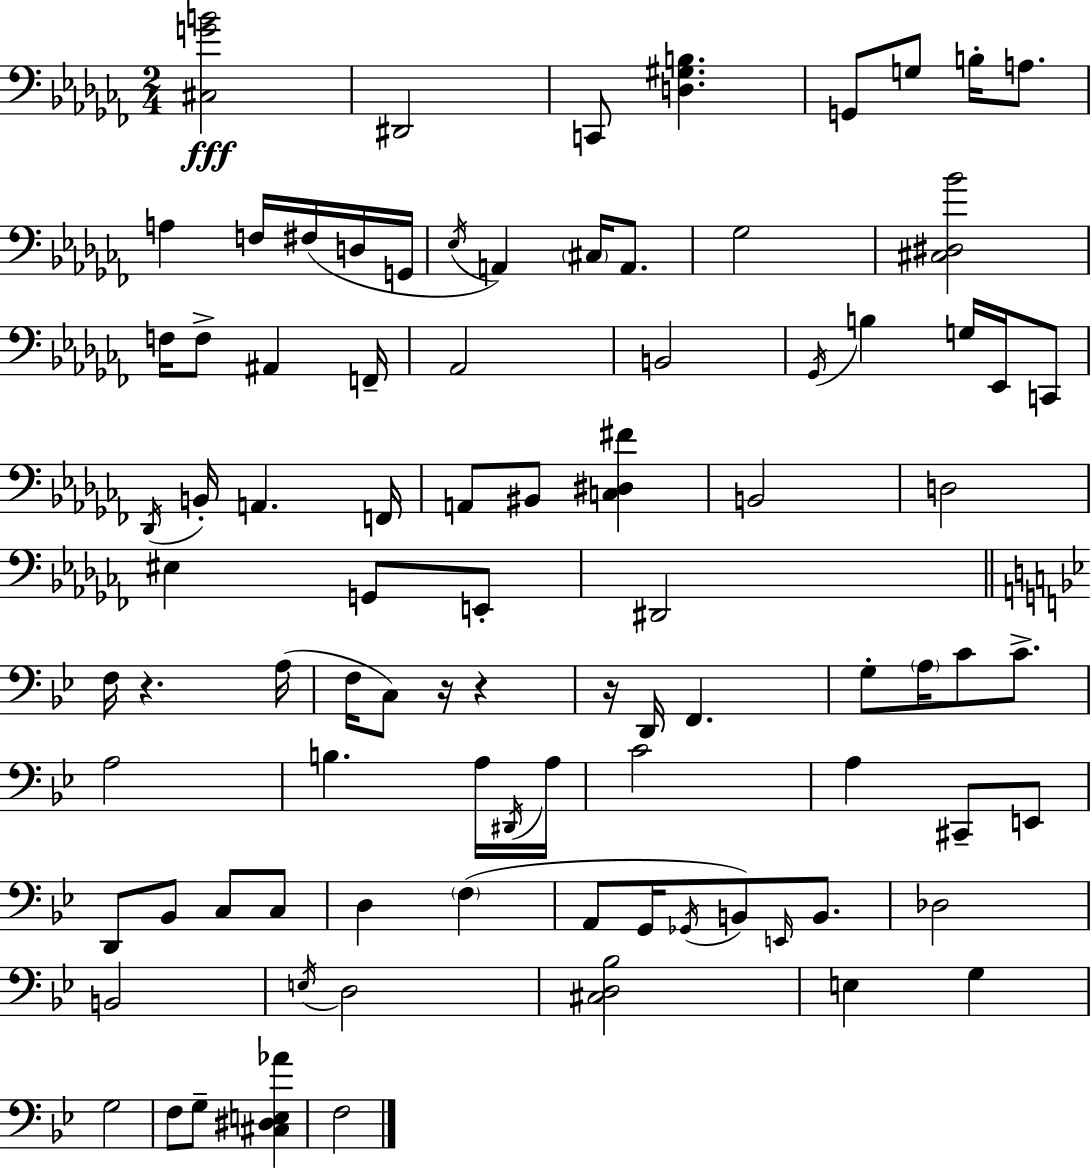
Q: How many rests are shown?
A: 4